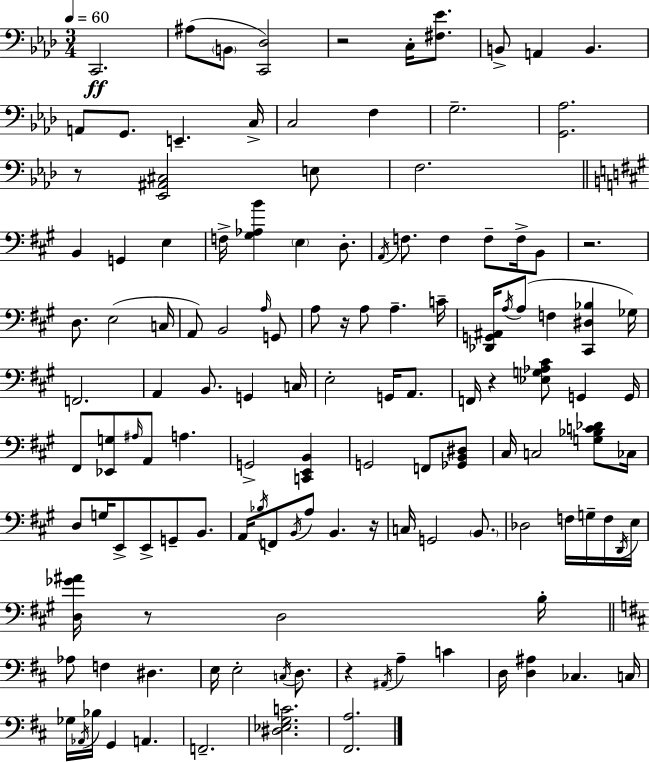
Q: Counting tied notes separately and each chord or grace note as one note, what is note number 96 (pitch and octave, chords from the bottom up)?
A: D2